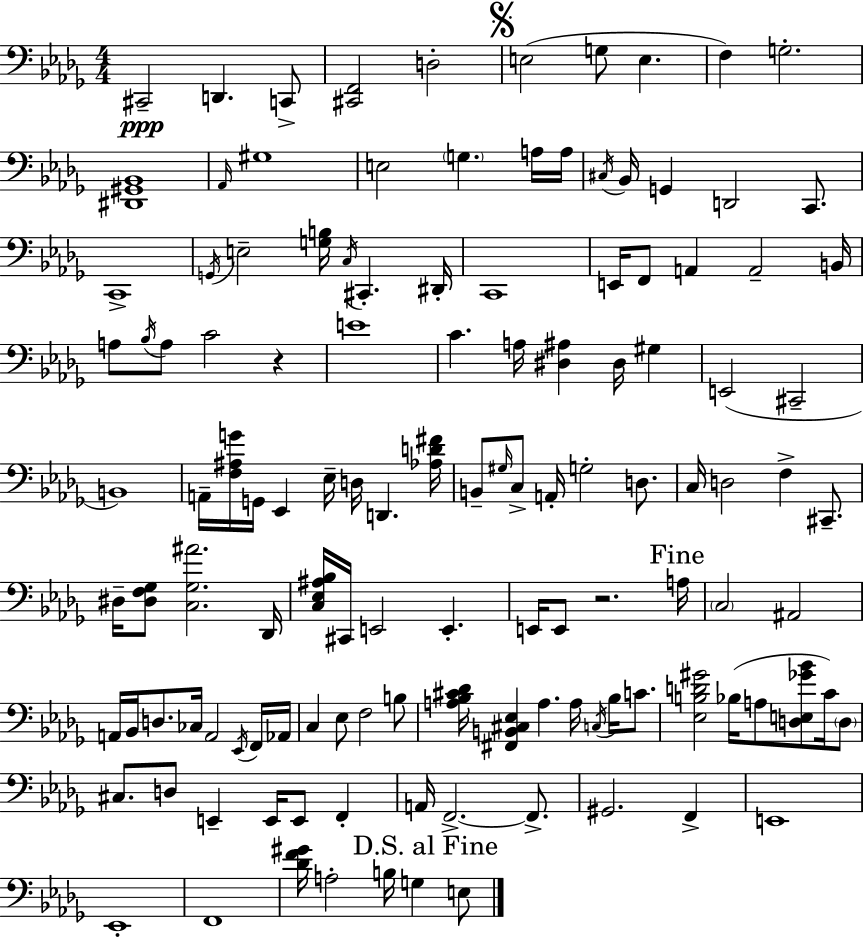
X:1
T:
M:4/4
L:1/8
K:Bbm clef=bass
!ppp!!tenuto!^C,,4 =D,,3 !accent!=C,, | [^C,,F,,]4 .=D,4 !segno!| (=E,4 =G, =E,3 | F,2) .=G,6 |
[^D,,^G,,B,,]8 | {A,,/2} ^G,8 | =E,4 =G,3 =A,/2 =A,/2 | {/^C,/2} B,,/2 =G,,2 =D,,4 =C,,3/2 |
!accent!C,,8 | {/=G,,/2} !tenuto!=E,4 [=G,=B,]/2 {/C,/2} .^C,,3 .^D,,/2 | C,,8 | =E,,/2 F,, =A,,2 !tenuto!=A,,4 =B,,/2 |
=A, {/B,/2} =A, C4 z2 | =E8 | C3 =A,/2 [^D,^A,]2 ^D,/2 ^G,2 | (=E,,4 !tenuto!^C,,4 |
=B,,8) | !tenuto!=A,,/2 [F,^A,=G]/2 =G,,/2 E,,2 !tenuto!E,/2 =D,/2 =D,,3 [_A,=D^F]/2 | !tenuto!=B,, {^G,/2} !accent!C, .=A,,/2 .=G,4 =D,3/2 | C,/2 =D,4 !accent!F,2 !tenuto!^C,,3/2 |
!tenuto!^D,/2 [^D,F,G,] [C,G,^A]6 _D,,/2 | [C,E,^A,B,]/2 ^C,,/2 =E,,4 .=E,,3 | =E,,/2 =E,, z6 =A,/2 "^Fine"| C,4 ^A,,4 |
=A,,/2 B,,/2 =D,3/2 _C,/2 =A,,4 {/E,,/2} F,,/2 _A,,/2 | C,2 E, F,4 =B, | [=A,B,^CD]/2 [^F,,=B,,^C,E,]2 =A,3 =A,/2 {/=C,/2} _B,/2 =C3/2 | [E,=B,=D^G]4 (_B,/2 =A, [=D,=E,_G_B] C/2) =D, |
^C,3/2 =D, !tenuto!=E,,2 =E,,/2 =E,, .F,,2 | =A,,/2 !accent!F,,6- !accent!F,,3/2 | ^G,,6 !accent!F,,2 | =E,,8 |
.E,,8 | F,,8 | [DF^G]/2 .=A,4 =B,/2 =G,2 =E, "^D.S. al Fine"|]